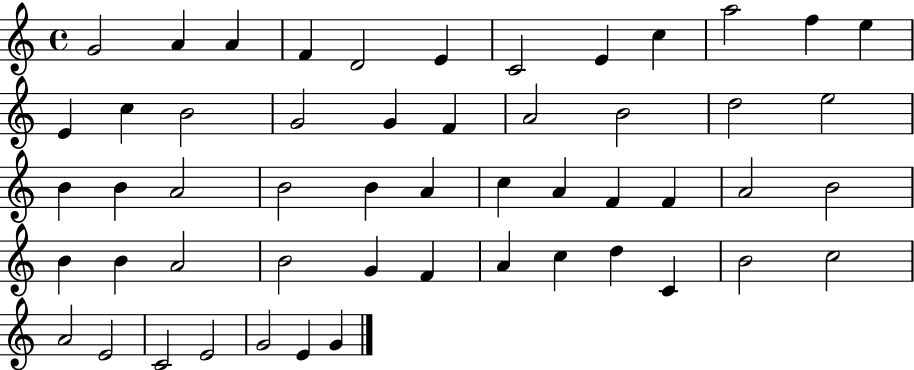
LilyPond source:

{
  \clef treble
  \time 4/4
  \defaultTimeSignature
  \key c \major
  g'2 a'4 a'4 | f'4 d'2 e'4 | c'2 e'4 c''4 | a''2 f''4 e''4 | \break e'4 c''4 b'2 | g'2 g'4 f'4 | a'2 b'2 | d''2 e''2 | \break b'4 b'4 a'2 | b'2 b'4 a'4 | c''4 a'4 f'4 f'4 | a'2 b'2 | \break b'4 b'4 a'2 | b'2 g'4 f'4 | a'4 c''4 d''4 c'4 | b'2 c''2 | \break a'2 e'2 | c'2 e'2 | g'2 e'4 g'4 | \bar "|."
}